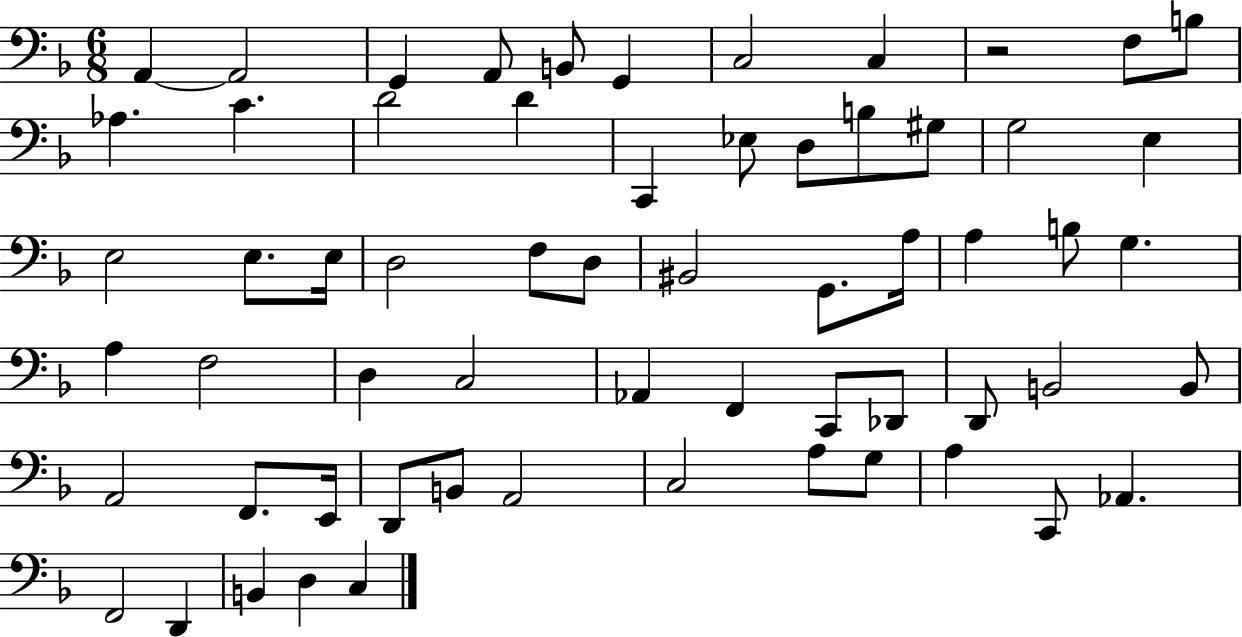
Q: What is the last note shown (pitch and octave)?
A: C3